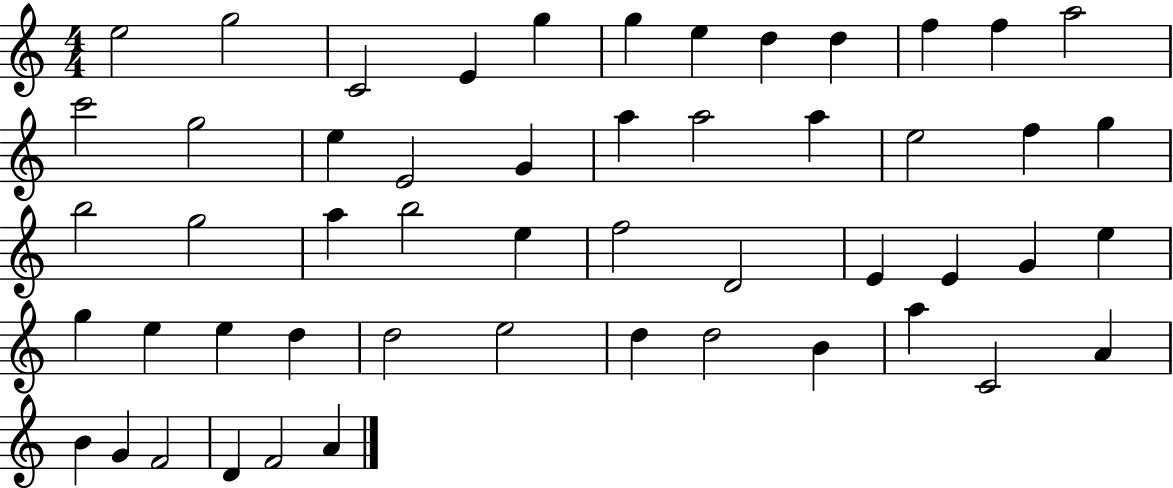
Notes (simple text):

E5/h G5/h C4/h E4/q G5/q G5/q E5/q D5/q D5/q F5/q F5/q A5/h C6/h G5/h E5/q E4/h G4/q A5/q A5/h A5/q E5/h F5/q G5/q B5/h G5/h A5/q B5/h E5/q F5/h D4/h E4/q E4/q G4/q E5/q G5/q E5/q E5/q D5/q D5/h E5/h D5/q D5/h B4/q A5/q C4/h A4/q B4/q G4/q F4/h D4/q F4/h A4/q